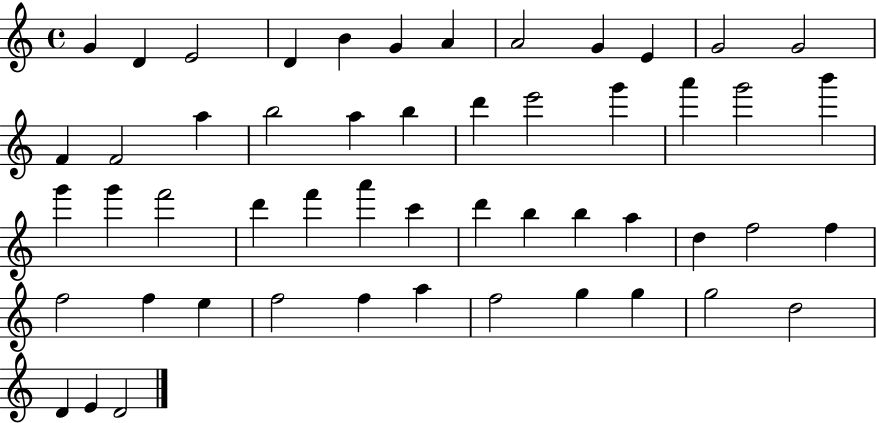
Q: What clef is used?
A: treble